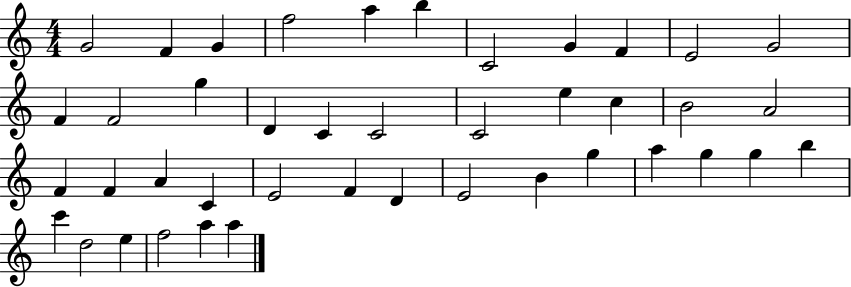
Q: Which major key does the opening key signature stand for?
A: C major